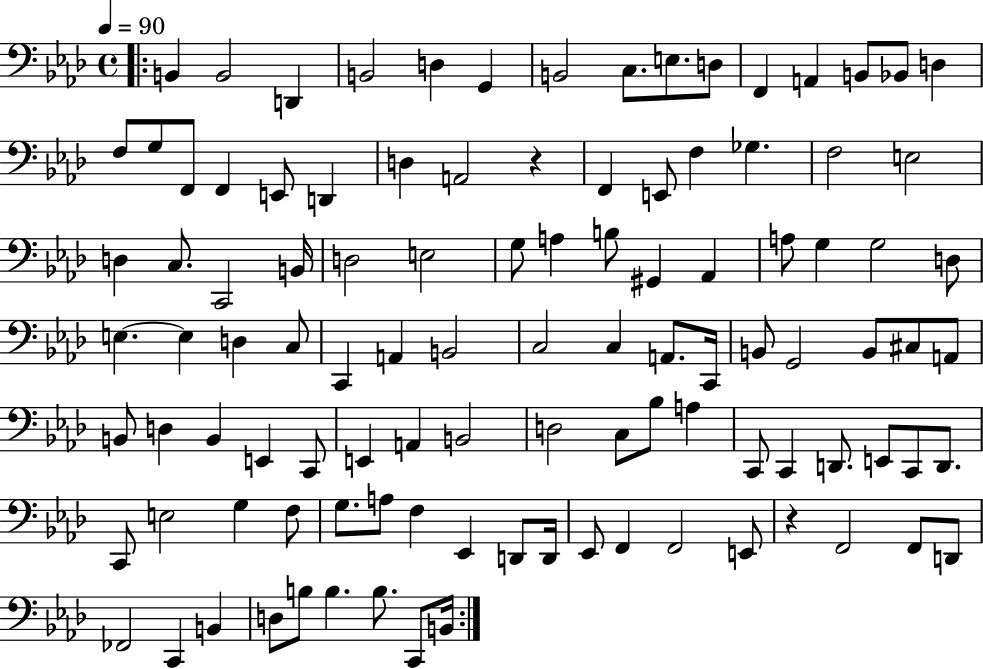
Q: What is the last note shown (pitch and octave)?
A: B2